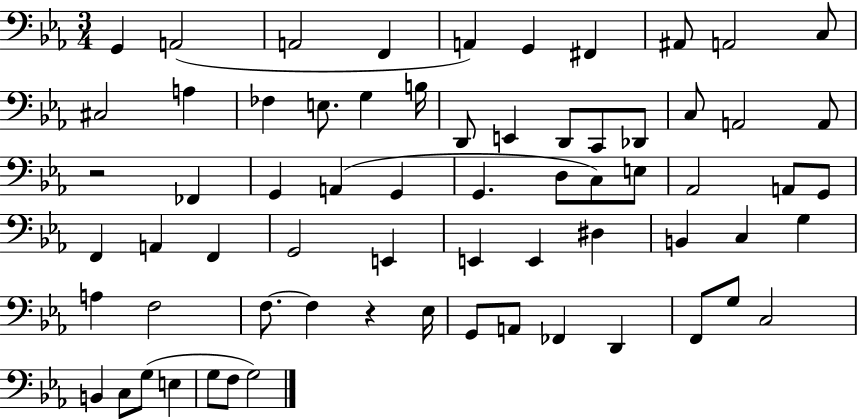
X:1
T:
M:3/4
L:1/8
K:Eb clef=bass
G,,2 (=A,,4 | =A,,4 F,,2 | =A,,2) G,,2 ^F,,2 | ^A,, =A,,4 C, |
^C,4 =A,2 | _F,2 =E,3/2 G,2 =B,/2 | D,, =E,,2 D,, C,, _D,, | C, =A,,4 =A,, |
z4 _F,,2 | G,,2 (=A,,2 G,,2 | G,,3 D, C,) =E, | A,,4 =A,, G,, |
F,,2 =A,,2 F,,2 | G,,4 =E,,2 | =E,,2 =E,,2 ^D,2 | =B,,2 C,2 G,2 |
=A,2 F,4 | F,3/2- F,2 z2 E,/2 | G,, =A,, _F,,2 D,,2 | F,, G, C,4 |
=B,,2 C, (G, =E,2 | G, F, G,4) |]